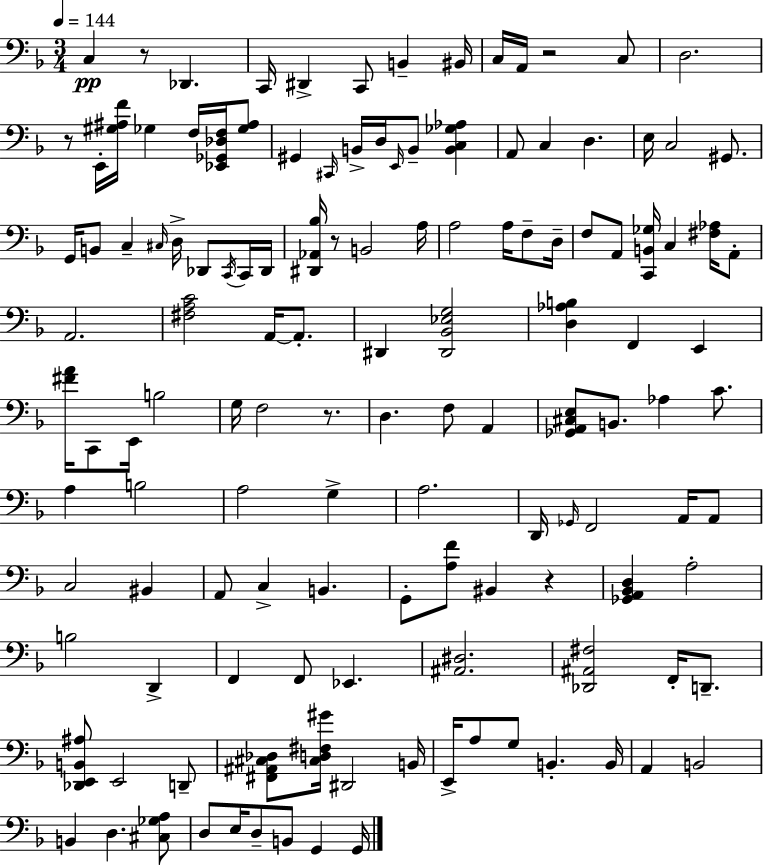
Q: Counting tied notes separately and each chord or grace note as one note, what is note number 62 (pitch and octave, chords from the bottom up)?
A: [F#4,A4]